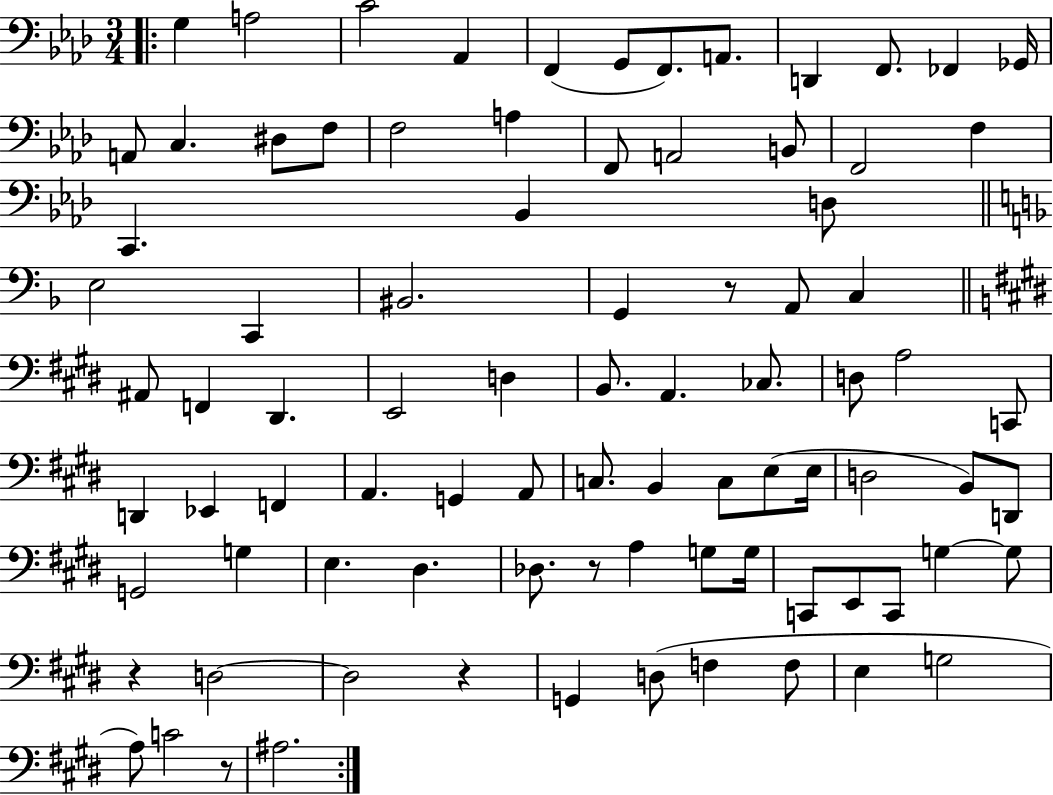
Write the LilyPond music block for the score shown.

{
  \clef bass
  \numericTimeSignature
  \time 3/4
  \key aes \major
  \repeat volta 2 { \bar ".|:" g4 a2 | c'2 aes,4 | f,4( g,8 f,8.) a,8. | d,4 f,8. fes,4 ges,16 | \break a,8 c4. dis8 f8 | f2 a4 | f,8 a,2 b,8 | f,2 f4 | \break c,4. bes,4 d8 | \bar "||" \break \key d \minor e2 c,4 | bis,2. | g,4 r8 a,8 c4 | \bar "||" \break \key e \major ais,8 f,4 dis,4. | e,2 d4 | b,8. a,4. ces8. | d8 a2 c,8 | \break d,4 ees,4 f,4 | a,4. g,4 a,8 | c8. b,4 c8 e8( e16 | d2 b,8) d,8 | \break g,2 g4 | e4. dis4. | des8. r8 a4 g8 g16 | c,8 e,8 c,8 g4~ g8 | \break r4 d2~ | d2 r4 | g,4 d8( f4 f8 | e4 g2 | \break a8) c'2 r8 | ais2. | }
}